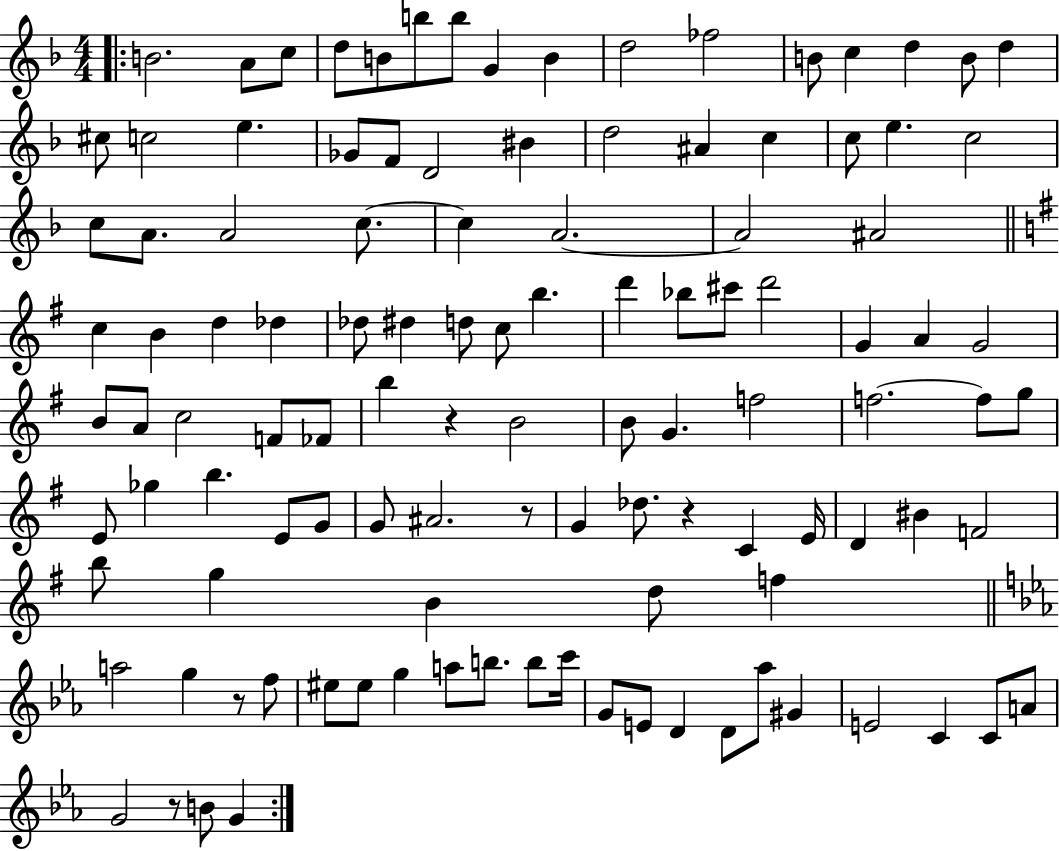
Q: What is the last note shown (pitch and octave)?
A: G4